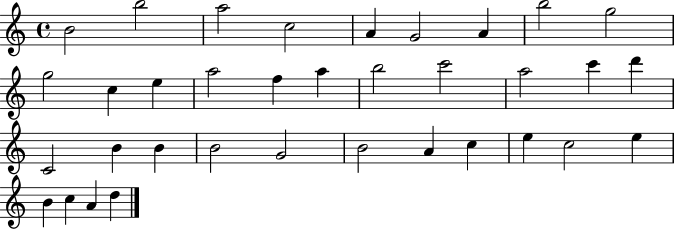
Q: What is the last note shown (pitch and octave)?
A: D5